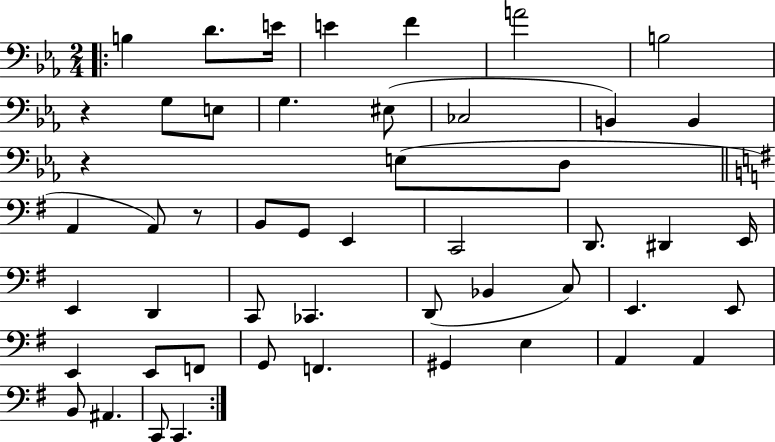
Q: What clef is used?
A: bass